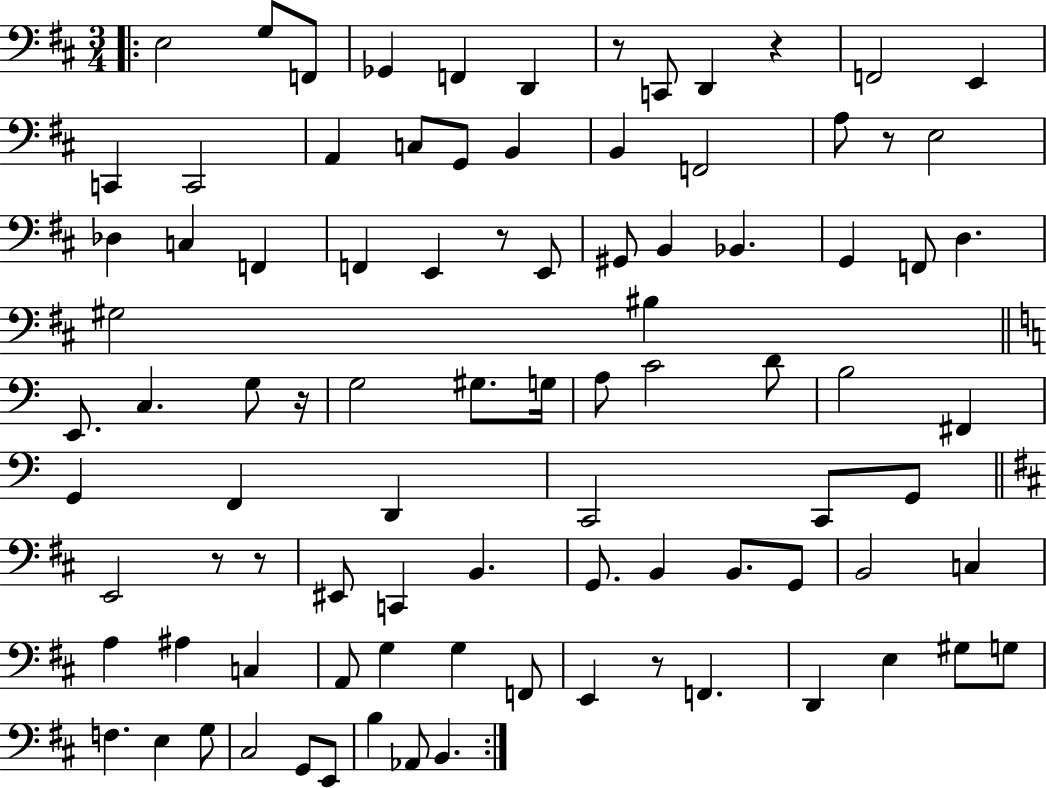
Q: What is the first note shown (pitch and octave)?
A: E3